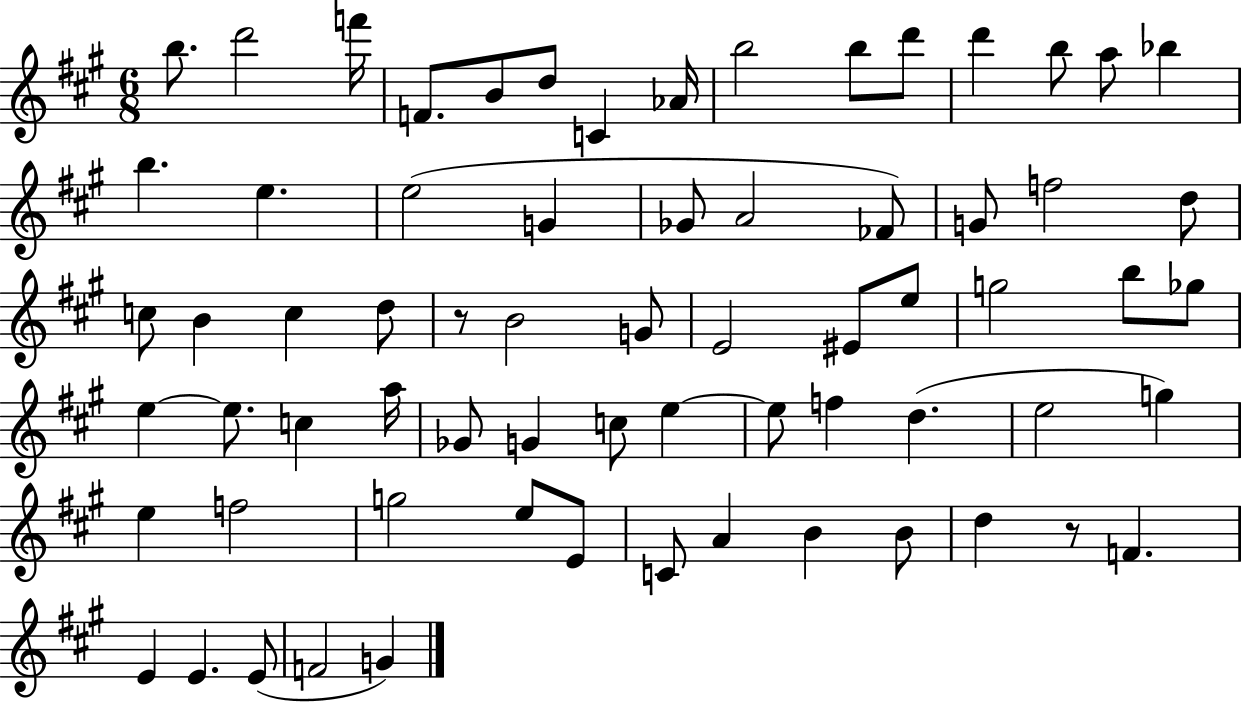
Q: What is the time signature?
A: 6/8